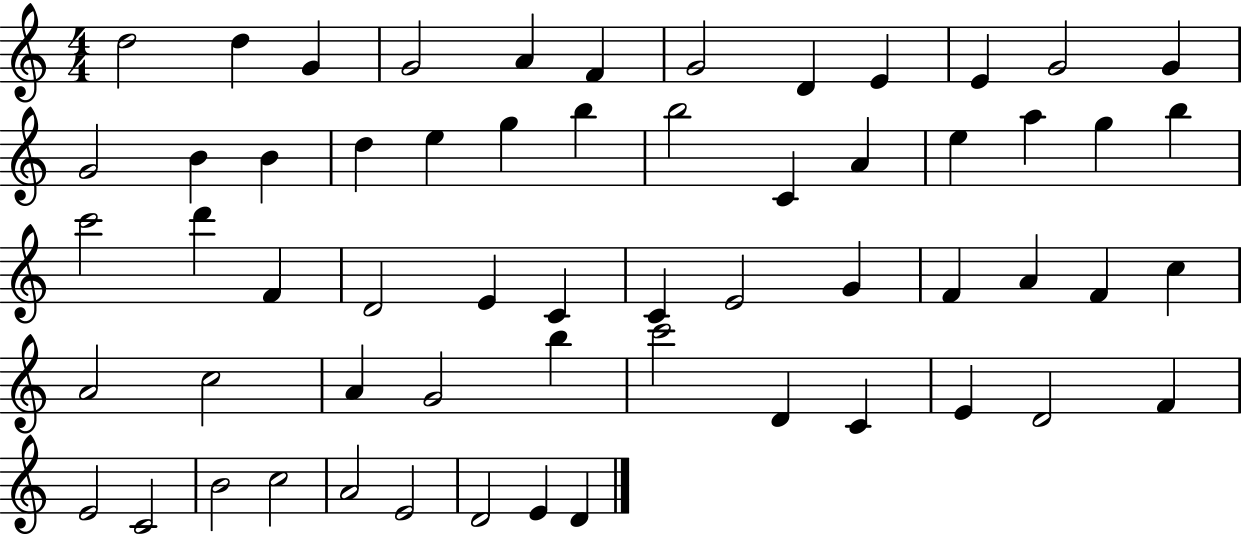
{
  \clef treble
  \numericTimeSignature
  \time 4/4
  \key c \major
  d''2 d''4 g'4 | g'2 a'4 f'4 | g'2 d'4 e'4 | e'4 g'2 g'4 | \break g'2 b'4 b'4 | d''4 e''4 g''4 b''4 | b''2 c'4 a'4 | e''4 a''4 g''4 b''4 | \break c'''2 d'''4 f'4 | d'2 e'4 c'4 | c'4 e'2 g'4 | f'4 a'4 f'4 c''4 | \break a'2 c''2 | a'4 g'2 b''4 | c'''2 d'4 c'4 | e'4 d'2 f'4 | \break e'2 c'2 | b'2 c''2 | a'2 e'2 | d'2 e'4 d'4 | \break \bar "|."
}